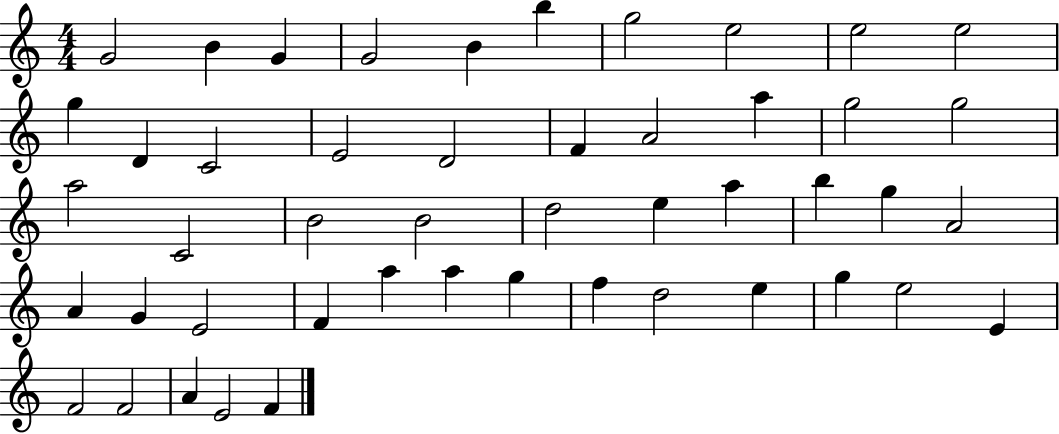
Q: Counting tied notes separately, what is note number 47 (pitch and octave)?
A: E4